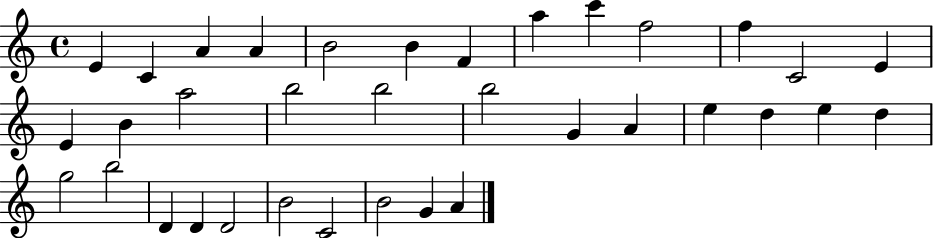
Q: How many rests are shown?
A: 0